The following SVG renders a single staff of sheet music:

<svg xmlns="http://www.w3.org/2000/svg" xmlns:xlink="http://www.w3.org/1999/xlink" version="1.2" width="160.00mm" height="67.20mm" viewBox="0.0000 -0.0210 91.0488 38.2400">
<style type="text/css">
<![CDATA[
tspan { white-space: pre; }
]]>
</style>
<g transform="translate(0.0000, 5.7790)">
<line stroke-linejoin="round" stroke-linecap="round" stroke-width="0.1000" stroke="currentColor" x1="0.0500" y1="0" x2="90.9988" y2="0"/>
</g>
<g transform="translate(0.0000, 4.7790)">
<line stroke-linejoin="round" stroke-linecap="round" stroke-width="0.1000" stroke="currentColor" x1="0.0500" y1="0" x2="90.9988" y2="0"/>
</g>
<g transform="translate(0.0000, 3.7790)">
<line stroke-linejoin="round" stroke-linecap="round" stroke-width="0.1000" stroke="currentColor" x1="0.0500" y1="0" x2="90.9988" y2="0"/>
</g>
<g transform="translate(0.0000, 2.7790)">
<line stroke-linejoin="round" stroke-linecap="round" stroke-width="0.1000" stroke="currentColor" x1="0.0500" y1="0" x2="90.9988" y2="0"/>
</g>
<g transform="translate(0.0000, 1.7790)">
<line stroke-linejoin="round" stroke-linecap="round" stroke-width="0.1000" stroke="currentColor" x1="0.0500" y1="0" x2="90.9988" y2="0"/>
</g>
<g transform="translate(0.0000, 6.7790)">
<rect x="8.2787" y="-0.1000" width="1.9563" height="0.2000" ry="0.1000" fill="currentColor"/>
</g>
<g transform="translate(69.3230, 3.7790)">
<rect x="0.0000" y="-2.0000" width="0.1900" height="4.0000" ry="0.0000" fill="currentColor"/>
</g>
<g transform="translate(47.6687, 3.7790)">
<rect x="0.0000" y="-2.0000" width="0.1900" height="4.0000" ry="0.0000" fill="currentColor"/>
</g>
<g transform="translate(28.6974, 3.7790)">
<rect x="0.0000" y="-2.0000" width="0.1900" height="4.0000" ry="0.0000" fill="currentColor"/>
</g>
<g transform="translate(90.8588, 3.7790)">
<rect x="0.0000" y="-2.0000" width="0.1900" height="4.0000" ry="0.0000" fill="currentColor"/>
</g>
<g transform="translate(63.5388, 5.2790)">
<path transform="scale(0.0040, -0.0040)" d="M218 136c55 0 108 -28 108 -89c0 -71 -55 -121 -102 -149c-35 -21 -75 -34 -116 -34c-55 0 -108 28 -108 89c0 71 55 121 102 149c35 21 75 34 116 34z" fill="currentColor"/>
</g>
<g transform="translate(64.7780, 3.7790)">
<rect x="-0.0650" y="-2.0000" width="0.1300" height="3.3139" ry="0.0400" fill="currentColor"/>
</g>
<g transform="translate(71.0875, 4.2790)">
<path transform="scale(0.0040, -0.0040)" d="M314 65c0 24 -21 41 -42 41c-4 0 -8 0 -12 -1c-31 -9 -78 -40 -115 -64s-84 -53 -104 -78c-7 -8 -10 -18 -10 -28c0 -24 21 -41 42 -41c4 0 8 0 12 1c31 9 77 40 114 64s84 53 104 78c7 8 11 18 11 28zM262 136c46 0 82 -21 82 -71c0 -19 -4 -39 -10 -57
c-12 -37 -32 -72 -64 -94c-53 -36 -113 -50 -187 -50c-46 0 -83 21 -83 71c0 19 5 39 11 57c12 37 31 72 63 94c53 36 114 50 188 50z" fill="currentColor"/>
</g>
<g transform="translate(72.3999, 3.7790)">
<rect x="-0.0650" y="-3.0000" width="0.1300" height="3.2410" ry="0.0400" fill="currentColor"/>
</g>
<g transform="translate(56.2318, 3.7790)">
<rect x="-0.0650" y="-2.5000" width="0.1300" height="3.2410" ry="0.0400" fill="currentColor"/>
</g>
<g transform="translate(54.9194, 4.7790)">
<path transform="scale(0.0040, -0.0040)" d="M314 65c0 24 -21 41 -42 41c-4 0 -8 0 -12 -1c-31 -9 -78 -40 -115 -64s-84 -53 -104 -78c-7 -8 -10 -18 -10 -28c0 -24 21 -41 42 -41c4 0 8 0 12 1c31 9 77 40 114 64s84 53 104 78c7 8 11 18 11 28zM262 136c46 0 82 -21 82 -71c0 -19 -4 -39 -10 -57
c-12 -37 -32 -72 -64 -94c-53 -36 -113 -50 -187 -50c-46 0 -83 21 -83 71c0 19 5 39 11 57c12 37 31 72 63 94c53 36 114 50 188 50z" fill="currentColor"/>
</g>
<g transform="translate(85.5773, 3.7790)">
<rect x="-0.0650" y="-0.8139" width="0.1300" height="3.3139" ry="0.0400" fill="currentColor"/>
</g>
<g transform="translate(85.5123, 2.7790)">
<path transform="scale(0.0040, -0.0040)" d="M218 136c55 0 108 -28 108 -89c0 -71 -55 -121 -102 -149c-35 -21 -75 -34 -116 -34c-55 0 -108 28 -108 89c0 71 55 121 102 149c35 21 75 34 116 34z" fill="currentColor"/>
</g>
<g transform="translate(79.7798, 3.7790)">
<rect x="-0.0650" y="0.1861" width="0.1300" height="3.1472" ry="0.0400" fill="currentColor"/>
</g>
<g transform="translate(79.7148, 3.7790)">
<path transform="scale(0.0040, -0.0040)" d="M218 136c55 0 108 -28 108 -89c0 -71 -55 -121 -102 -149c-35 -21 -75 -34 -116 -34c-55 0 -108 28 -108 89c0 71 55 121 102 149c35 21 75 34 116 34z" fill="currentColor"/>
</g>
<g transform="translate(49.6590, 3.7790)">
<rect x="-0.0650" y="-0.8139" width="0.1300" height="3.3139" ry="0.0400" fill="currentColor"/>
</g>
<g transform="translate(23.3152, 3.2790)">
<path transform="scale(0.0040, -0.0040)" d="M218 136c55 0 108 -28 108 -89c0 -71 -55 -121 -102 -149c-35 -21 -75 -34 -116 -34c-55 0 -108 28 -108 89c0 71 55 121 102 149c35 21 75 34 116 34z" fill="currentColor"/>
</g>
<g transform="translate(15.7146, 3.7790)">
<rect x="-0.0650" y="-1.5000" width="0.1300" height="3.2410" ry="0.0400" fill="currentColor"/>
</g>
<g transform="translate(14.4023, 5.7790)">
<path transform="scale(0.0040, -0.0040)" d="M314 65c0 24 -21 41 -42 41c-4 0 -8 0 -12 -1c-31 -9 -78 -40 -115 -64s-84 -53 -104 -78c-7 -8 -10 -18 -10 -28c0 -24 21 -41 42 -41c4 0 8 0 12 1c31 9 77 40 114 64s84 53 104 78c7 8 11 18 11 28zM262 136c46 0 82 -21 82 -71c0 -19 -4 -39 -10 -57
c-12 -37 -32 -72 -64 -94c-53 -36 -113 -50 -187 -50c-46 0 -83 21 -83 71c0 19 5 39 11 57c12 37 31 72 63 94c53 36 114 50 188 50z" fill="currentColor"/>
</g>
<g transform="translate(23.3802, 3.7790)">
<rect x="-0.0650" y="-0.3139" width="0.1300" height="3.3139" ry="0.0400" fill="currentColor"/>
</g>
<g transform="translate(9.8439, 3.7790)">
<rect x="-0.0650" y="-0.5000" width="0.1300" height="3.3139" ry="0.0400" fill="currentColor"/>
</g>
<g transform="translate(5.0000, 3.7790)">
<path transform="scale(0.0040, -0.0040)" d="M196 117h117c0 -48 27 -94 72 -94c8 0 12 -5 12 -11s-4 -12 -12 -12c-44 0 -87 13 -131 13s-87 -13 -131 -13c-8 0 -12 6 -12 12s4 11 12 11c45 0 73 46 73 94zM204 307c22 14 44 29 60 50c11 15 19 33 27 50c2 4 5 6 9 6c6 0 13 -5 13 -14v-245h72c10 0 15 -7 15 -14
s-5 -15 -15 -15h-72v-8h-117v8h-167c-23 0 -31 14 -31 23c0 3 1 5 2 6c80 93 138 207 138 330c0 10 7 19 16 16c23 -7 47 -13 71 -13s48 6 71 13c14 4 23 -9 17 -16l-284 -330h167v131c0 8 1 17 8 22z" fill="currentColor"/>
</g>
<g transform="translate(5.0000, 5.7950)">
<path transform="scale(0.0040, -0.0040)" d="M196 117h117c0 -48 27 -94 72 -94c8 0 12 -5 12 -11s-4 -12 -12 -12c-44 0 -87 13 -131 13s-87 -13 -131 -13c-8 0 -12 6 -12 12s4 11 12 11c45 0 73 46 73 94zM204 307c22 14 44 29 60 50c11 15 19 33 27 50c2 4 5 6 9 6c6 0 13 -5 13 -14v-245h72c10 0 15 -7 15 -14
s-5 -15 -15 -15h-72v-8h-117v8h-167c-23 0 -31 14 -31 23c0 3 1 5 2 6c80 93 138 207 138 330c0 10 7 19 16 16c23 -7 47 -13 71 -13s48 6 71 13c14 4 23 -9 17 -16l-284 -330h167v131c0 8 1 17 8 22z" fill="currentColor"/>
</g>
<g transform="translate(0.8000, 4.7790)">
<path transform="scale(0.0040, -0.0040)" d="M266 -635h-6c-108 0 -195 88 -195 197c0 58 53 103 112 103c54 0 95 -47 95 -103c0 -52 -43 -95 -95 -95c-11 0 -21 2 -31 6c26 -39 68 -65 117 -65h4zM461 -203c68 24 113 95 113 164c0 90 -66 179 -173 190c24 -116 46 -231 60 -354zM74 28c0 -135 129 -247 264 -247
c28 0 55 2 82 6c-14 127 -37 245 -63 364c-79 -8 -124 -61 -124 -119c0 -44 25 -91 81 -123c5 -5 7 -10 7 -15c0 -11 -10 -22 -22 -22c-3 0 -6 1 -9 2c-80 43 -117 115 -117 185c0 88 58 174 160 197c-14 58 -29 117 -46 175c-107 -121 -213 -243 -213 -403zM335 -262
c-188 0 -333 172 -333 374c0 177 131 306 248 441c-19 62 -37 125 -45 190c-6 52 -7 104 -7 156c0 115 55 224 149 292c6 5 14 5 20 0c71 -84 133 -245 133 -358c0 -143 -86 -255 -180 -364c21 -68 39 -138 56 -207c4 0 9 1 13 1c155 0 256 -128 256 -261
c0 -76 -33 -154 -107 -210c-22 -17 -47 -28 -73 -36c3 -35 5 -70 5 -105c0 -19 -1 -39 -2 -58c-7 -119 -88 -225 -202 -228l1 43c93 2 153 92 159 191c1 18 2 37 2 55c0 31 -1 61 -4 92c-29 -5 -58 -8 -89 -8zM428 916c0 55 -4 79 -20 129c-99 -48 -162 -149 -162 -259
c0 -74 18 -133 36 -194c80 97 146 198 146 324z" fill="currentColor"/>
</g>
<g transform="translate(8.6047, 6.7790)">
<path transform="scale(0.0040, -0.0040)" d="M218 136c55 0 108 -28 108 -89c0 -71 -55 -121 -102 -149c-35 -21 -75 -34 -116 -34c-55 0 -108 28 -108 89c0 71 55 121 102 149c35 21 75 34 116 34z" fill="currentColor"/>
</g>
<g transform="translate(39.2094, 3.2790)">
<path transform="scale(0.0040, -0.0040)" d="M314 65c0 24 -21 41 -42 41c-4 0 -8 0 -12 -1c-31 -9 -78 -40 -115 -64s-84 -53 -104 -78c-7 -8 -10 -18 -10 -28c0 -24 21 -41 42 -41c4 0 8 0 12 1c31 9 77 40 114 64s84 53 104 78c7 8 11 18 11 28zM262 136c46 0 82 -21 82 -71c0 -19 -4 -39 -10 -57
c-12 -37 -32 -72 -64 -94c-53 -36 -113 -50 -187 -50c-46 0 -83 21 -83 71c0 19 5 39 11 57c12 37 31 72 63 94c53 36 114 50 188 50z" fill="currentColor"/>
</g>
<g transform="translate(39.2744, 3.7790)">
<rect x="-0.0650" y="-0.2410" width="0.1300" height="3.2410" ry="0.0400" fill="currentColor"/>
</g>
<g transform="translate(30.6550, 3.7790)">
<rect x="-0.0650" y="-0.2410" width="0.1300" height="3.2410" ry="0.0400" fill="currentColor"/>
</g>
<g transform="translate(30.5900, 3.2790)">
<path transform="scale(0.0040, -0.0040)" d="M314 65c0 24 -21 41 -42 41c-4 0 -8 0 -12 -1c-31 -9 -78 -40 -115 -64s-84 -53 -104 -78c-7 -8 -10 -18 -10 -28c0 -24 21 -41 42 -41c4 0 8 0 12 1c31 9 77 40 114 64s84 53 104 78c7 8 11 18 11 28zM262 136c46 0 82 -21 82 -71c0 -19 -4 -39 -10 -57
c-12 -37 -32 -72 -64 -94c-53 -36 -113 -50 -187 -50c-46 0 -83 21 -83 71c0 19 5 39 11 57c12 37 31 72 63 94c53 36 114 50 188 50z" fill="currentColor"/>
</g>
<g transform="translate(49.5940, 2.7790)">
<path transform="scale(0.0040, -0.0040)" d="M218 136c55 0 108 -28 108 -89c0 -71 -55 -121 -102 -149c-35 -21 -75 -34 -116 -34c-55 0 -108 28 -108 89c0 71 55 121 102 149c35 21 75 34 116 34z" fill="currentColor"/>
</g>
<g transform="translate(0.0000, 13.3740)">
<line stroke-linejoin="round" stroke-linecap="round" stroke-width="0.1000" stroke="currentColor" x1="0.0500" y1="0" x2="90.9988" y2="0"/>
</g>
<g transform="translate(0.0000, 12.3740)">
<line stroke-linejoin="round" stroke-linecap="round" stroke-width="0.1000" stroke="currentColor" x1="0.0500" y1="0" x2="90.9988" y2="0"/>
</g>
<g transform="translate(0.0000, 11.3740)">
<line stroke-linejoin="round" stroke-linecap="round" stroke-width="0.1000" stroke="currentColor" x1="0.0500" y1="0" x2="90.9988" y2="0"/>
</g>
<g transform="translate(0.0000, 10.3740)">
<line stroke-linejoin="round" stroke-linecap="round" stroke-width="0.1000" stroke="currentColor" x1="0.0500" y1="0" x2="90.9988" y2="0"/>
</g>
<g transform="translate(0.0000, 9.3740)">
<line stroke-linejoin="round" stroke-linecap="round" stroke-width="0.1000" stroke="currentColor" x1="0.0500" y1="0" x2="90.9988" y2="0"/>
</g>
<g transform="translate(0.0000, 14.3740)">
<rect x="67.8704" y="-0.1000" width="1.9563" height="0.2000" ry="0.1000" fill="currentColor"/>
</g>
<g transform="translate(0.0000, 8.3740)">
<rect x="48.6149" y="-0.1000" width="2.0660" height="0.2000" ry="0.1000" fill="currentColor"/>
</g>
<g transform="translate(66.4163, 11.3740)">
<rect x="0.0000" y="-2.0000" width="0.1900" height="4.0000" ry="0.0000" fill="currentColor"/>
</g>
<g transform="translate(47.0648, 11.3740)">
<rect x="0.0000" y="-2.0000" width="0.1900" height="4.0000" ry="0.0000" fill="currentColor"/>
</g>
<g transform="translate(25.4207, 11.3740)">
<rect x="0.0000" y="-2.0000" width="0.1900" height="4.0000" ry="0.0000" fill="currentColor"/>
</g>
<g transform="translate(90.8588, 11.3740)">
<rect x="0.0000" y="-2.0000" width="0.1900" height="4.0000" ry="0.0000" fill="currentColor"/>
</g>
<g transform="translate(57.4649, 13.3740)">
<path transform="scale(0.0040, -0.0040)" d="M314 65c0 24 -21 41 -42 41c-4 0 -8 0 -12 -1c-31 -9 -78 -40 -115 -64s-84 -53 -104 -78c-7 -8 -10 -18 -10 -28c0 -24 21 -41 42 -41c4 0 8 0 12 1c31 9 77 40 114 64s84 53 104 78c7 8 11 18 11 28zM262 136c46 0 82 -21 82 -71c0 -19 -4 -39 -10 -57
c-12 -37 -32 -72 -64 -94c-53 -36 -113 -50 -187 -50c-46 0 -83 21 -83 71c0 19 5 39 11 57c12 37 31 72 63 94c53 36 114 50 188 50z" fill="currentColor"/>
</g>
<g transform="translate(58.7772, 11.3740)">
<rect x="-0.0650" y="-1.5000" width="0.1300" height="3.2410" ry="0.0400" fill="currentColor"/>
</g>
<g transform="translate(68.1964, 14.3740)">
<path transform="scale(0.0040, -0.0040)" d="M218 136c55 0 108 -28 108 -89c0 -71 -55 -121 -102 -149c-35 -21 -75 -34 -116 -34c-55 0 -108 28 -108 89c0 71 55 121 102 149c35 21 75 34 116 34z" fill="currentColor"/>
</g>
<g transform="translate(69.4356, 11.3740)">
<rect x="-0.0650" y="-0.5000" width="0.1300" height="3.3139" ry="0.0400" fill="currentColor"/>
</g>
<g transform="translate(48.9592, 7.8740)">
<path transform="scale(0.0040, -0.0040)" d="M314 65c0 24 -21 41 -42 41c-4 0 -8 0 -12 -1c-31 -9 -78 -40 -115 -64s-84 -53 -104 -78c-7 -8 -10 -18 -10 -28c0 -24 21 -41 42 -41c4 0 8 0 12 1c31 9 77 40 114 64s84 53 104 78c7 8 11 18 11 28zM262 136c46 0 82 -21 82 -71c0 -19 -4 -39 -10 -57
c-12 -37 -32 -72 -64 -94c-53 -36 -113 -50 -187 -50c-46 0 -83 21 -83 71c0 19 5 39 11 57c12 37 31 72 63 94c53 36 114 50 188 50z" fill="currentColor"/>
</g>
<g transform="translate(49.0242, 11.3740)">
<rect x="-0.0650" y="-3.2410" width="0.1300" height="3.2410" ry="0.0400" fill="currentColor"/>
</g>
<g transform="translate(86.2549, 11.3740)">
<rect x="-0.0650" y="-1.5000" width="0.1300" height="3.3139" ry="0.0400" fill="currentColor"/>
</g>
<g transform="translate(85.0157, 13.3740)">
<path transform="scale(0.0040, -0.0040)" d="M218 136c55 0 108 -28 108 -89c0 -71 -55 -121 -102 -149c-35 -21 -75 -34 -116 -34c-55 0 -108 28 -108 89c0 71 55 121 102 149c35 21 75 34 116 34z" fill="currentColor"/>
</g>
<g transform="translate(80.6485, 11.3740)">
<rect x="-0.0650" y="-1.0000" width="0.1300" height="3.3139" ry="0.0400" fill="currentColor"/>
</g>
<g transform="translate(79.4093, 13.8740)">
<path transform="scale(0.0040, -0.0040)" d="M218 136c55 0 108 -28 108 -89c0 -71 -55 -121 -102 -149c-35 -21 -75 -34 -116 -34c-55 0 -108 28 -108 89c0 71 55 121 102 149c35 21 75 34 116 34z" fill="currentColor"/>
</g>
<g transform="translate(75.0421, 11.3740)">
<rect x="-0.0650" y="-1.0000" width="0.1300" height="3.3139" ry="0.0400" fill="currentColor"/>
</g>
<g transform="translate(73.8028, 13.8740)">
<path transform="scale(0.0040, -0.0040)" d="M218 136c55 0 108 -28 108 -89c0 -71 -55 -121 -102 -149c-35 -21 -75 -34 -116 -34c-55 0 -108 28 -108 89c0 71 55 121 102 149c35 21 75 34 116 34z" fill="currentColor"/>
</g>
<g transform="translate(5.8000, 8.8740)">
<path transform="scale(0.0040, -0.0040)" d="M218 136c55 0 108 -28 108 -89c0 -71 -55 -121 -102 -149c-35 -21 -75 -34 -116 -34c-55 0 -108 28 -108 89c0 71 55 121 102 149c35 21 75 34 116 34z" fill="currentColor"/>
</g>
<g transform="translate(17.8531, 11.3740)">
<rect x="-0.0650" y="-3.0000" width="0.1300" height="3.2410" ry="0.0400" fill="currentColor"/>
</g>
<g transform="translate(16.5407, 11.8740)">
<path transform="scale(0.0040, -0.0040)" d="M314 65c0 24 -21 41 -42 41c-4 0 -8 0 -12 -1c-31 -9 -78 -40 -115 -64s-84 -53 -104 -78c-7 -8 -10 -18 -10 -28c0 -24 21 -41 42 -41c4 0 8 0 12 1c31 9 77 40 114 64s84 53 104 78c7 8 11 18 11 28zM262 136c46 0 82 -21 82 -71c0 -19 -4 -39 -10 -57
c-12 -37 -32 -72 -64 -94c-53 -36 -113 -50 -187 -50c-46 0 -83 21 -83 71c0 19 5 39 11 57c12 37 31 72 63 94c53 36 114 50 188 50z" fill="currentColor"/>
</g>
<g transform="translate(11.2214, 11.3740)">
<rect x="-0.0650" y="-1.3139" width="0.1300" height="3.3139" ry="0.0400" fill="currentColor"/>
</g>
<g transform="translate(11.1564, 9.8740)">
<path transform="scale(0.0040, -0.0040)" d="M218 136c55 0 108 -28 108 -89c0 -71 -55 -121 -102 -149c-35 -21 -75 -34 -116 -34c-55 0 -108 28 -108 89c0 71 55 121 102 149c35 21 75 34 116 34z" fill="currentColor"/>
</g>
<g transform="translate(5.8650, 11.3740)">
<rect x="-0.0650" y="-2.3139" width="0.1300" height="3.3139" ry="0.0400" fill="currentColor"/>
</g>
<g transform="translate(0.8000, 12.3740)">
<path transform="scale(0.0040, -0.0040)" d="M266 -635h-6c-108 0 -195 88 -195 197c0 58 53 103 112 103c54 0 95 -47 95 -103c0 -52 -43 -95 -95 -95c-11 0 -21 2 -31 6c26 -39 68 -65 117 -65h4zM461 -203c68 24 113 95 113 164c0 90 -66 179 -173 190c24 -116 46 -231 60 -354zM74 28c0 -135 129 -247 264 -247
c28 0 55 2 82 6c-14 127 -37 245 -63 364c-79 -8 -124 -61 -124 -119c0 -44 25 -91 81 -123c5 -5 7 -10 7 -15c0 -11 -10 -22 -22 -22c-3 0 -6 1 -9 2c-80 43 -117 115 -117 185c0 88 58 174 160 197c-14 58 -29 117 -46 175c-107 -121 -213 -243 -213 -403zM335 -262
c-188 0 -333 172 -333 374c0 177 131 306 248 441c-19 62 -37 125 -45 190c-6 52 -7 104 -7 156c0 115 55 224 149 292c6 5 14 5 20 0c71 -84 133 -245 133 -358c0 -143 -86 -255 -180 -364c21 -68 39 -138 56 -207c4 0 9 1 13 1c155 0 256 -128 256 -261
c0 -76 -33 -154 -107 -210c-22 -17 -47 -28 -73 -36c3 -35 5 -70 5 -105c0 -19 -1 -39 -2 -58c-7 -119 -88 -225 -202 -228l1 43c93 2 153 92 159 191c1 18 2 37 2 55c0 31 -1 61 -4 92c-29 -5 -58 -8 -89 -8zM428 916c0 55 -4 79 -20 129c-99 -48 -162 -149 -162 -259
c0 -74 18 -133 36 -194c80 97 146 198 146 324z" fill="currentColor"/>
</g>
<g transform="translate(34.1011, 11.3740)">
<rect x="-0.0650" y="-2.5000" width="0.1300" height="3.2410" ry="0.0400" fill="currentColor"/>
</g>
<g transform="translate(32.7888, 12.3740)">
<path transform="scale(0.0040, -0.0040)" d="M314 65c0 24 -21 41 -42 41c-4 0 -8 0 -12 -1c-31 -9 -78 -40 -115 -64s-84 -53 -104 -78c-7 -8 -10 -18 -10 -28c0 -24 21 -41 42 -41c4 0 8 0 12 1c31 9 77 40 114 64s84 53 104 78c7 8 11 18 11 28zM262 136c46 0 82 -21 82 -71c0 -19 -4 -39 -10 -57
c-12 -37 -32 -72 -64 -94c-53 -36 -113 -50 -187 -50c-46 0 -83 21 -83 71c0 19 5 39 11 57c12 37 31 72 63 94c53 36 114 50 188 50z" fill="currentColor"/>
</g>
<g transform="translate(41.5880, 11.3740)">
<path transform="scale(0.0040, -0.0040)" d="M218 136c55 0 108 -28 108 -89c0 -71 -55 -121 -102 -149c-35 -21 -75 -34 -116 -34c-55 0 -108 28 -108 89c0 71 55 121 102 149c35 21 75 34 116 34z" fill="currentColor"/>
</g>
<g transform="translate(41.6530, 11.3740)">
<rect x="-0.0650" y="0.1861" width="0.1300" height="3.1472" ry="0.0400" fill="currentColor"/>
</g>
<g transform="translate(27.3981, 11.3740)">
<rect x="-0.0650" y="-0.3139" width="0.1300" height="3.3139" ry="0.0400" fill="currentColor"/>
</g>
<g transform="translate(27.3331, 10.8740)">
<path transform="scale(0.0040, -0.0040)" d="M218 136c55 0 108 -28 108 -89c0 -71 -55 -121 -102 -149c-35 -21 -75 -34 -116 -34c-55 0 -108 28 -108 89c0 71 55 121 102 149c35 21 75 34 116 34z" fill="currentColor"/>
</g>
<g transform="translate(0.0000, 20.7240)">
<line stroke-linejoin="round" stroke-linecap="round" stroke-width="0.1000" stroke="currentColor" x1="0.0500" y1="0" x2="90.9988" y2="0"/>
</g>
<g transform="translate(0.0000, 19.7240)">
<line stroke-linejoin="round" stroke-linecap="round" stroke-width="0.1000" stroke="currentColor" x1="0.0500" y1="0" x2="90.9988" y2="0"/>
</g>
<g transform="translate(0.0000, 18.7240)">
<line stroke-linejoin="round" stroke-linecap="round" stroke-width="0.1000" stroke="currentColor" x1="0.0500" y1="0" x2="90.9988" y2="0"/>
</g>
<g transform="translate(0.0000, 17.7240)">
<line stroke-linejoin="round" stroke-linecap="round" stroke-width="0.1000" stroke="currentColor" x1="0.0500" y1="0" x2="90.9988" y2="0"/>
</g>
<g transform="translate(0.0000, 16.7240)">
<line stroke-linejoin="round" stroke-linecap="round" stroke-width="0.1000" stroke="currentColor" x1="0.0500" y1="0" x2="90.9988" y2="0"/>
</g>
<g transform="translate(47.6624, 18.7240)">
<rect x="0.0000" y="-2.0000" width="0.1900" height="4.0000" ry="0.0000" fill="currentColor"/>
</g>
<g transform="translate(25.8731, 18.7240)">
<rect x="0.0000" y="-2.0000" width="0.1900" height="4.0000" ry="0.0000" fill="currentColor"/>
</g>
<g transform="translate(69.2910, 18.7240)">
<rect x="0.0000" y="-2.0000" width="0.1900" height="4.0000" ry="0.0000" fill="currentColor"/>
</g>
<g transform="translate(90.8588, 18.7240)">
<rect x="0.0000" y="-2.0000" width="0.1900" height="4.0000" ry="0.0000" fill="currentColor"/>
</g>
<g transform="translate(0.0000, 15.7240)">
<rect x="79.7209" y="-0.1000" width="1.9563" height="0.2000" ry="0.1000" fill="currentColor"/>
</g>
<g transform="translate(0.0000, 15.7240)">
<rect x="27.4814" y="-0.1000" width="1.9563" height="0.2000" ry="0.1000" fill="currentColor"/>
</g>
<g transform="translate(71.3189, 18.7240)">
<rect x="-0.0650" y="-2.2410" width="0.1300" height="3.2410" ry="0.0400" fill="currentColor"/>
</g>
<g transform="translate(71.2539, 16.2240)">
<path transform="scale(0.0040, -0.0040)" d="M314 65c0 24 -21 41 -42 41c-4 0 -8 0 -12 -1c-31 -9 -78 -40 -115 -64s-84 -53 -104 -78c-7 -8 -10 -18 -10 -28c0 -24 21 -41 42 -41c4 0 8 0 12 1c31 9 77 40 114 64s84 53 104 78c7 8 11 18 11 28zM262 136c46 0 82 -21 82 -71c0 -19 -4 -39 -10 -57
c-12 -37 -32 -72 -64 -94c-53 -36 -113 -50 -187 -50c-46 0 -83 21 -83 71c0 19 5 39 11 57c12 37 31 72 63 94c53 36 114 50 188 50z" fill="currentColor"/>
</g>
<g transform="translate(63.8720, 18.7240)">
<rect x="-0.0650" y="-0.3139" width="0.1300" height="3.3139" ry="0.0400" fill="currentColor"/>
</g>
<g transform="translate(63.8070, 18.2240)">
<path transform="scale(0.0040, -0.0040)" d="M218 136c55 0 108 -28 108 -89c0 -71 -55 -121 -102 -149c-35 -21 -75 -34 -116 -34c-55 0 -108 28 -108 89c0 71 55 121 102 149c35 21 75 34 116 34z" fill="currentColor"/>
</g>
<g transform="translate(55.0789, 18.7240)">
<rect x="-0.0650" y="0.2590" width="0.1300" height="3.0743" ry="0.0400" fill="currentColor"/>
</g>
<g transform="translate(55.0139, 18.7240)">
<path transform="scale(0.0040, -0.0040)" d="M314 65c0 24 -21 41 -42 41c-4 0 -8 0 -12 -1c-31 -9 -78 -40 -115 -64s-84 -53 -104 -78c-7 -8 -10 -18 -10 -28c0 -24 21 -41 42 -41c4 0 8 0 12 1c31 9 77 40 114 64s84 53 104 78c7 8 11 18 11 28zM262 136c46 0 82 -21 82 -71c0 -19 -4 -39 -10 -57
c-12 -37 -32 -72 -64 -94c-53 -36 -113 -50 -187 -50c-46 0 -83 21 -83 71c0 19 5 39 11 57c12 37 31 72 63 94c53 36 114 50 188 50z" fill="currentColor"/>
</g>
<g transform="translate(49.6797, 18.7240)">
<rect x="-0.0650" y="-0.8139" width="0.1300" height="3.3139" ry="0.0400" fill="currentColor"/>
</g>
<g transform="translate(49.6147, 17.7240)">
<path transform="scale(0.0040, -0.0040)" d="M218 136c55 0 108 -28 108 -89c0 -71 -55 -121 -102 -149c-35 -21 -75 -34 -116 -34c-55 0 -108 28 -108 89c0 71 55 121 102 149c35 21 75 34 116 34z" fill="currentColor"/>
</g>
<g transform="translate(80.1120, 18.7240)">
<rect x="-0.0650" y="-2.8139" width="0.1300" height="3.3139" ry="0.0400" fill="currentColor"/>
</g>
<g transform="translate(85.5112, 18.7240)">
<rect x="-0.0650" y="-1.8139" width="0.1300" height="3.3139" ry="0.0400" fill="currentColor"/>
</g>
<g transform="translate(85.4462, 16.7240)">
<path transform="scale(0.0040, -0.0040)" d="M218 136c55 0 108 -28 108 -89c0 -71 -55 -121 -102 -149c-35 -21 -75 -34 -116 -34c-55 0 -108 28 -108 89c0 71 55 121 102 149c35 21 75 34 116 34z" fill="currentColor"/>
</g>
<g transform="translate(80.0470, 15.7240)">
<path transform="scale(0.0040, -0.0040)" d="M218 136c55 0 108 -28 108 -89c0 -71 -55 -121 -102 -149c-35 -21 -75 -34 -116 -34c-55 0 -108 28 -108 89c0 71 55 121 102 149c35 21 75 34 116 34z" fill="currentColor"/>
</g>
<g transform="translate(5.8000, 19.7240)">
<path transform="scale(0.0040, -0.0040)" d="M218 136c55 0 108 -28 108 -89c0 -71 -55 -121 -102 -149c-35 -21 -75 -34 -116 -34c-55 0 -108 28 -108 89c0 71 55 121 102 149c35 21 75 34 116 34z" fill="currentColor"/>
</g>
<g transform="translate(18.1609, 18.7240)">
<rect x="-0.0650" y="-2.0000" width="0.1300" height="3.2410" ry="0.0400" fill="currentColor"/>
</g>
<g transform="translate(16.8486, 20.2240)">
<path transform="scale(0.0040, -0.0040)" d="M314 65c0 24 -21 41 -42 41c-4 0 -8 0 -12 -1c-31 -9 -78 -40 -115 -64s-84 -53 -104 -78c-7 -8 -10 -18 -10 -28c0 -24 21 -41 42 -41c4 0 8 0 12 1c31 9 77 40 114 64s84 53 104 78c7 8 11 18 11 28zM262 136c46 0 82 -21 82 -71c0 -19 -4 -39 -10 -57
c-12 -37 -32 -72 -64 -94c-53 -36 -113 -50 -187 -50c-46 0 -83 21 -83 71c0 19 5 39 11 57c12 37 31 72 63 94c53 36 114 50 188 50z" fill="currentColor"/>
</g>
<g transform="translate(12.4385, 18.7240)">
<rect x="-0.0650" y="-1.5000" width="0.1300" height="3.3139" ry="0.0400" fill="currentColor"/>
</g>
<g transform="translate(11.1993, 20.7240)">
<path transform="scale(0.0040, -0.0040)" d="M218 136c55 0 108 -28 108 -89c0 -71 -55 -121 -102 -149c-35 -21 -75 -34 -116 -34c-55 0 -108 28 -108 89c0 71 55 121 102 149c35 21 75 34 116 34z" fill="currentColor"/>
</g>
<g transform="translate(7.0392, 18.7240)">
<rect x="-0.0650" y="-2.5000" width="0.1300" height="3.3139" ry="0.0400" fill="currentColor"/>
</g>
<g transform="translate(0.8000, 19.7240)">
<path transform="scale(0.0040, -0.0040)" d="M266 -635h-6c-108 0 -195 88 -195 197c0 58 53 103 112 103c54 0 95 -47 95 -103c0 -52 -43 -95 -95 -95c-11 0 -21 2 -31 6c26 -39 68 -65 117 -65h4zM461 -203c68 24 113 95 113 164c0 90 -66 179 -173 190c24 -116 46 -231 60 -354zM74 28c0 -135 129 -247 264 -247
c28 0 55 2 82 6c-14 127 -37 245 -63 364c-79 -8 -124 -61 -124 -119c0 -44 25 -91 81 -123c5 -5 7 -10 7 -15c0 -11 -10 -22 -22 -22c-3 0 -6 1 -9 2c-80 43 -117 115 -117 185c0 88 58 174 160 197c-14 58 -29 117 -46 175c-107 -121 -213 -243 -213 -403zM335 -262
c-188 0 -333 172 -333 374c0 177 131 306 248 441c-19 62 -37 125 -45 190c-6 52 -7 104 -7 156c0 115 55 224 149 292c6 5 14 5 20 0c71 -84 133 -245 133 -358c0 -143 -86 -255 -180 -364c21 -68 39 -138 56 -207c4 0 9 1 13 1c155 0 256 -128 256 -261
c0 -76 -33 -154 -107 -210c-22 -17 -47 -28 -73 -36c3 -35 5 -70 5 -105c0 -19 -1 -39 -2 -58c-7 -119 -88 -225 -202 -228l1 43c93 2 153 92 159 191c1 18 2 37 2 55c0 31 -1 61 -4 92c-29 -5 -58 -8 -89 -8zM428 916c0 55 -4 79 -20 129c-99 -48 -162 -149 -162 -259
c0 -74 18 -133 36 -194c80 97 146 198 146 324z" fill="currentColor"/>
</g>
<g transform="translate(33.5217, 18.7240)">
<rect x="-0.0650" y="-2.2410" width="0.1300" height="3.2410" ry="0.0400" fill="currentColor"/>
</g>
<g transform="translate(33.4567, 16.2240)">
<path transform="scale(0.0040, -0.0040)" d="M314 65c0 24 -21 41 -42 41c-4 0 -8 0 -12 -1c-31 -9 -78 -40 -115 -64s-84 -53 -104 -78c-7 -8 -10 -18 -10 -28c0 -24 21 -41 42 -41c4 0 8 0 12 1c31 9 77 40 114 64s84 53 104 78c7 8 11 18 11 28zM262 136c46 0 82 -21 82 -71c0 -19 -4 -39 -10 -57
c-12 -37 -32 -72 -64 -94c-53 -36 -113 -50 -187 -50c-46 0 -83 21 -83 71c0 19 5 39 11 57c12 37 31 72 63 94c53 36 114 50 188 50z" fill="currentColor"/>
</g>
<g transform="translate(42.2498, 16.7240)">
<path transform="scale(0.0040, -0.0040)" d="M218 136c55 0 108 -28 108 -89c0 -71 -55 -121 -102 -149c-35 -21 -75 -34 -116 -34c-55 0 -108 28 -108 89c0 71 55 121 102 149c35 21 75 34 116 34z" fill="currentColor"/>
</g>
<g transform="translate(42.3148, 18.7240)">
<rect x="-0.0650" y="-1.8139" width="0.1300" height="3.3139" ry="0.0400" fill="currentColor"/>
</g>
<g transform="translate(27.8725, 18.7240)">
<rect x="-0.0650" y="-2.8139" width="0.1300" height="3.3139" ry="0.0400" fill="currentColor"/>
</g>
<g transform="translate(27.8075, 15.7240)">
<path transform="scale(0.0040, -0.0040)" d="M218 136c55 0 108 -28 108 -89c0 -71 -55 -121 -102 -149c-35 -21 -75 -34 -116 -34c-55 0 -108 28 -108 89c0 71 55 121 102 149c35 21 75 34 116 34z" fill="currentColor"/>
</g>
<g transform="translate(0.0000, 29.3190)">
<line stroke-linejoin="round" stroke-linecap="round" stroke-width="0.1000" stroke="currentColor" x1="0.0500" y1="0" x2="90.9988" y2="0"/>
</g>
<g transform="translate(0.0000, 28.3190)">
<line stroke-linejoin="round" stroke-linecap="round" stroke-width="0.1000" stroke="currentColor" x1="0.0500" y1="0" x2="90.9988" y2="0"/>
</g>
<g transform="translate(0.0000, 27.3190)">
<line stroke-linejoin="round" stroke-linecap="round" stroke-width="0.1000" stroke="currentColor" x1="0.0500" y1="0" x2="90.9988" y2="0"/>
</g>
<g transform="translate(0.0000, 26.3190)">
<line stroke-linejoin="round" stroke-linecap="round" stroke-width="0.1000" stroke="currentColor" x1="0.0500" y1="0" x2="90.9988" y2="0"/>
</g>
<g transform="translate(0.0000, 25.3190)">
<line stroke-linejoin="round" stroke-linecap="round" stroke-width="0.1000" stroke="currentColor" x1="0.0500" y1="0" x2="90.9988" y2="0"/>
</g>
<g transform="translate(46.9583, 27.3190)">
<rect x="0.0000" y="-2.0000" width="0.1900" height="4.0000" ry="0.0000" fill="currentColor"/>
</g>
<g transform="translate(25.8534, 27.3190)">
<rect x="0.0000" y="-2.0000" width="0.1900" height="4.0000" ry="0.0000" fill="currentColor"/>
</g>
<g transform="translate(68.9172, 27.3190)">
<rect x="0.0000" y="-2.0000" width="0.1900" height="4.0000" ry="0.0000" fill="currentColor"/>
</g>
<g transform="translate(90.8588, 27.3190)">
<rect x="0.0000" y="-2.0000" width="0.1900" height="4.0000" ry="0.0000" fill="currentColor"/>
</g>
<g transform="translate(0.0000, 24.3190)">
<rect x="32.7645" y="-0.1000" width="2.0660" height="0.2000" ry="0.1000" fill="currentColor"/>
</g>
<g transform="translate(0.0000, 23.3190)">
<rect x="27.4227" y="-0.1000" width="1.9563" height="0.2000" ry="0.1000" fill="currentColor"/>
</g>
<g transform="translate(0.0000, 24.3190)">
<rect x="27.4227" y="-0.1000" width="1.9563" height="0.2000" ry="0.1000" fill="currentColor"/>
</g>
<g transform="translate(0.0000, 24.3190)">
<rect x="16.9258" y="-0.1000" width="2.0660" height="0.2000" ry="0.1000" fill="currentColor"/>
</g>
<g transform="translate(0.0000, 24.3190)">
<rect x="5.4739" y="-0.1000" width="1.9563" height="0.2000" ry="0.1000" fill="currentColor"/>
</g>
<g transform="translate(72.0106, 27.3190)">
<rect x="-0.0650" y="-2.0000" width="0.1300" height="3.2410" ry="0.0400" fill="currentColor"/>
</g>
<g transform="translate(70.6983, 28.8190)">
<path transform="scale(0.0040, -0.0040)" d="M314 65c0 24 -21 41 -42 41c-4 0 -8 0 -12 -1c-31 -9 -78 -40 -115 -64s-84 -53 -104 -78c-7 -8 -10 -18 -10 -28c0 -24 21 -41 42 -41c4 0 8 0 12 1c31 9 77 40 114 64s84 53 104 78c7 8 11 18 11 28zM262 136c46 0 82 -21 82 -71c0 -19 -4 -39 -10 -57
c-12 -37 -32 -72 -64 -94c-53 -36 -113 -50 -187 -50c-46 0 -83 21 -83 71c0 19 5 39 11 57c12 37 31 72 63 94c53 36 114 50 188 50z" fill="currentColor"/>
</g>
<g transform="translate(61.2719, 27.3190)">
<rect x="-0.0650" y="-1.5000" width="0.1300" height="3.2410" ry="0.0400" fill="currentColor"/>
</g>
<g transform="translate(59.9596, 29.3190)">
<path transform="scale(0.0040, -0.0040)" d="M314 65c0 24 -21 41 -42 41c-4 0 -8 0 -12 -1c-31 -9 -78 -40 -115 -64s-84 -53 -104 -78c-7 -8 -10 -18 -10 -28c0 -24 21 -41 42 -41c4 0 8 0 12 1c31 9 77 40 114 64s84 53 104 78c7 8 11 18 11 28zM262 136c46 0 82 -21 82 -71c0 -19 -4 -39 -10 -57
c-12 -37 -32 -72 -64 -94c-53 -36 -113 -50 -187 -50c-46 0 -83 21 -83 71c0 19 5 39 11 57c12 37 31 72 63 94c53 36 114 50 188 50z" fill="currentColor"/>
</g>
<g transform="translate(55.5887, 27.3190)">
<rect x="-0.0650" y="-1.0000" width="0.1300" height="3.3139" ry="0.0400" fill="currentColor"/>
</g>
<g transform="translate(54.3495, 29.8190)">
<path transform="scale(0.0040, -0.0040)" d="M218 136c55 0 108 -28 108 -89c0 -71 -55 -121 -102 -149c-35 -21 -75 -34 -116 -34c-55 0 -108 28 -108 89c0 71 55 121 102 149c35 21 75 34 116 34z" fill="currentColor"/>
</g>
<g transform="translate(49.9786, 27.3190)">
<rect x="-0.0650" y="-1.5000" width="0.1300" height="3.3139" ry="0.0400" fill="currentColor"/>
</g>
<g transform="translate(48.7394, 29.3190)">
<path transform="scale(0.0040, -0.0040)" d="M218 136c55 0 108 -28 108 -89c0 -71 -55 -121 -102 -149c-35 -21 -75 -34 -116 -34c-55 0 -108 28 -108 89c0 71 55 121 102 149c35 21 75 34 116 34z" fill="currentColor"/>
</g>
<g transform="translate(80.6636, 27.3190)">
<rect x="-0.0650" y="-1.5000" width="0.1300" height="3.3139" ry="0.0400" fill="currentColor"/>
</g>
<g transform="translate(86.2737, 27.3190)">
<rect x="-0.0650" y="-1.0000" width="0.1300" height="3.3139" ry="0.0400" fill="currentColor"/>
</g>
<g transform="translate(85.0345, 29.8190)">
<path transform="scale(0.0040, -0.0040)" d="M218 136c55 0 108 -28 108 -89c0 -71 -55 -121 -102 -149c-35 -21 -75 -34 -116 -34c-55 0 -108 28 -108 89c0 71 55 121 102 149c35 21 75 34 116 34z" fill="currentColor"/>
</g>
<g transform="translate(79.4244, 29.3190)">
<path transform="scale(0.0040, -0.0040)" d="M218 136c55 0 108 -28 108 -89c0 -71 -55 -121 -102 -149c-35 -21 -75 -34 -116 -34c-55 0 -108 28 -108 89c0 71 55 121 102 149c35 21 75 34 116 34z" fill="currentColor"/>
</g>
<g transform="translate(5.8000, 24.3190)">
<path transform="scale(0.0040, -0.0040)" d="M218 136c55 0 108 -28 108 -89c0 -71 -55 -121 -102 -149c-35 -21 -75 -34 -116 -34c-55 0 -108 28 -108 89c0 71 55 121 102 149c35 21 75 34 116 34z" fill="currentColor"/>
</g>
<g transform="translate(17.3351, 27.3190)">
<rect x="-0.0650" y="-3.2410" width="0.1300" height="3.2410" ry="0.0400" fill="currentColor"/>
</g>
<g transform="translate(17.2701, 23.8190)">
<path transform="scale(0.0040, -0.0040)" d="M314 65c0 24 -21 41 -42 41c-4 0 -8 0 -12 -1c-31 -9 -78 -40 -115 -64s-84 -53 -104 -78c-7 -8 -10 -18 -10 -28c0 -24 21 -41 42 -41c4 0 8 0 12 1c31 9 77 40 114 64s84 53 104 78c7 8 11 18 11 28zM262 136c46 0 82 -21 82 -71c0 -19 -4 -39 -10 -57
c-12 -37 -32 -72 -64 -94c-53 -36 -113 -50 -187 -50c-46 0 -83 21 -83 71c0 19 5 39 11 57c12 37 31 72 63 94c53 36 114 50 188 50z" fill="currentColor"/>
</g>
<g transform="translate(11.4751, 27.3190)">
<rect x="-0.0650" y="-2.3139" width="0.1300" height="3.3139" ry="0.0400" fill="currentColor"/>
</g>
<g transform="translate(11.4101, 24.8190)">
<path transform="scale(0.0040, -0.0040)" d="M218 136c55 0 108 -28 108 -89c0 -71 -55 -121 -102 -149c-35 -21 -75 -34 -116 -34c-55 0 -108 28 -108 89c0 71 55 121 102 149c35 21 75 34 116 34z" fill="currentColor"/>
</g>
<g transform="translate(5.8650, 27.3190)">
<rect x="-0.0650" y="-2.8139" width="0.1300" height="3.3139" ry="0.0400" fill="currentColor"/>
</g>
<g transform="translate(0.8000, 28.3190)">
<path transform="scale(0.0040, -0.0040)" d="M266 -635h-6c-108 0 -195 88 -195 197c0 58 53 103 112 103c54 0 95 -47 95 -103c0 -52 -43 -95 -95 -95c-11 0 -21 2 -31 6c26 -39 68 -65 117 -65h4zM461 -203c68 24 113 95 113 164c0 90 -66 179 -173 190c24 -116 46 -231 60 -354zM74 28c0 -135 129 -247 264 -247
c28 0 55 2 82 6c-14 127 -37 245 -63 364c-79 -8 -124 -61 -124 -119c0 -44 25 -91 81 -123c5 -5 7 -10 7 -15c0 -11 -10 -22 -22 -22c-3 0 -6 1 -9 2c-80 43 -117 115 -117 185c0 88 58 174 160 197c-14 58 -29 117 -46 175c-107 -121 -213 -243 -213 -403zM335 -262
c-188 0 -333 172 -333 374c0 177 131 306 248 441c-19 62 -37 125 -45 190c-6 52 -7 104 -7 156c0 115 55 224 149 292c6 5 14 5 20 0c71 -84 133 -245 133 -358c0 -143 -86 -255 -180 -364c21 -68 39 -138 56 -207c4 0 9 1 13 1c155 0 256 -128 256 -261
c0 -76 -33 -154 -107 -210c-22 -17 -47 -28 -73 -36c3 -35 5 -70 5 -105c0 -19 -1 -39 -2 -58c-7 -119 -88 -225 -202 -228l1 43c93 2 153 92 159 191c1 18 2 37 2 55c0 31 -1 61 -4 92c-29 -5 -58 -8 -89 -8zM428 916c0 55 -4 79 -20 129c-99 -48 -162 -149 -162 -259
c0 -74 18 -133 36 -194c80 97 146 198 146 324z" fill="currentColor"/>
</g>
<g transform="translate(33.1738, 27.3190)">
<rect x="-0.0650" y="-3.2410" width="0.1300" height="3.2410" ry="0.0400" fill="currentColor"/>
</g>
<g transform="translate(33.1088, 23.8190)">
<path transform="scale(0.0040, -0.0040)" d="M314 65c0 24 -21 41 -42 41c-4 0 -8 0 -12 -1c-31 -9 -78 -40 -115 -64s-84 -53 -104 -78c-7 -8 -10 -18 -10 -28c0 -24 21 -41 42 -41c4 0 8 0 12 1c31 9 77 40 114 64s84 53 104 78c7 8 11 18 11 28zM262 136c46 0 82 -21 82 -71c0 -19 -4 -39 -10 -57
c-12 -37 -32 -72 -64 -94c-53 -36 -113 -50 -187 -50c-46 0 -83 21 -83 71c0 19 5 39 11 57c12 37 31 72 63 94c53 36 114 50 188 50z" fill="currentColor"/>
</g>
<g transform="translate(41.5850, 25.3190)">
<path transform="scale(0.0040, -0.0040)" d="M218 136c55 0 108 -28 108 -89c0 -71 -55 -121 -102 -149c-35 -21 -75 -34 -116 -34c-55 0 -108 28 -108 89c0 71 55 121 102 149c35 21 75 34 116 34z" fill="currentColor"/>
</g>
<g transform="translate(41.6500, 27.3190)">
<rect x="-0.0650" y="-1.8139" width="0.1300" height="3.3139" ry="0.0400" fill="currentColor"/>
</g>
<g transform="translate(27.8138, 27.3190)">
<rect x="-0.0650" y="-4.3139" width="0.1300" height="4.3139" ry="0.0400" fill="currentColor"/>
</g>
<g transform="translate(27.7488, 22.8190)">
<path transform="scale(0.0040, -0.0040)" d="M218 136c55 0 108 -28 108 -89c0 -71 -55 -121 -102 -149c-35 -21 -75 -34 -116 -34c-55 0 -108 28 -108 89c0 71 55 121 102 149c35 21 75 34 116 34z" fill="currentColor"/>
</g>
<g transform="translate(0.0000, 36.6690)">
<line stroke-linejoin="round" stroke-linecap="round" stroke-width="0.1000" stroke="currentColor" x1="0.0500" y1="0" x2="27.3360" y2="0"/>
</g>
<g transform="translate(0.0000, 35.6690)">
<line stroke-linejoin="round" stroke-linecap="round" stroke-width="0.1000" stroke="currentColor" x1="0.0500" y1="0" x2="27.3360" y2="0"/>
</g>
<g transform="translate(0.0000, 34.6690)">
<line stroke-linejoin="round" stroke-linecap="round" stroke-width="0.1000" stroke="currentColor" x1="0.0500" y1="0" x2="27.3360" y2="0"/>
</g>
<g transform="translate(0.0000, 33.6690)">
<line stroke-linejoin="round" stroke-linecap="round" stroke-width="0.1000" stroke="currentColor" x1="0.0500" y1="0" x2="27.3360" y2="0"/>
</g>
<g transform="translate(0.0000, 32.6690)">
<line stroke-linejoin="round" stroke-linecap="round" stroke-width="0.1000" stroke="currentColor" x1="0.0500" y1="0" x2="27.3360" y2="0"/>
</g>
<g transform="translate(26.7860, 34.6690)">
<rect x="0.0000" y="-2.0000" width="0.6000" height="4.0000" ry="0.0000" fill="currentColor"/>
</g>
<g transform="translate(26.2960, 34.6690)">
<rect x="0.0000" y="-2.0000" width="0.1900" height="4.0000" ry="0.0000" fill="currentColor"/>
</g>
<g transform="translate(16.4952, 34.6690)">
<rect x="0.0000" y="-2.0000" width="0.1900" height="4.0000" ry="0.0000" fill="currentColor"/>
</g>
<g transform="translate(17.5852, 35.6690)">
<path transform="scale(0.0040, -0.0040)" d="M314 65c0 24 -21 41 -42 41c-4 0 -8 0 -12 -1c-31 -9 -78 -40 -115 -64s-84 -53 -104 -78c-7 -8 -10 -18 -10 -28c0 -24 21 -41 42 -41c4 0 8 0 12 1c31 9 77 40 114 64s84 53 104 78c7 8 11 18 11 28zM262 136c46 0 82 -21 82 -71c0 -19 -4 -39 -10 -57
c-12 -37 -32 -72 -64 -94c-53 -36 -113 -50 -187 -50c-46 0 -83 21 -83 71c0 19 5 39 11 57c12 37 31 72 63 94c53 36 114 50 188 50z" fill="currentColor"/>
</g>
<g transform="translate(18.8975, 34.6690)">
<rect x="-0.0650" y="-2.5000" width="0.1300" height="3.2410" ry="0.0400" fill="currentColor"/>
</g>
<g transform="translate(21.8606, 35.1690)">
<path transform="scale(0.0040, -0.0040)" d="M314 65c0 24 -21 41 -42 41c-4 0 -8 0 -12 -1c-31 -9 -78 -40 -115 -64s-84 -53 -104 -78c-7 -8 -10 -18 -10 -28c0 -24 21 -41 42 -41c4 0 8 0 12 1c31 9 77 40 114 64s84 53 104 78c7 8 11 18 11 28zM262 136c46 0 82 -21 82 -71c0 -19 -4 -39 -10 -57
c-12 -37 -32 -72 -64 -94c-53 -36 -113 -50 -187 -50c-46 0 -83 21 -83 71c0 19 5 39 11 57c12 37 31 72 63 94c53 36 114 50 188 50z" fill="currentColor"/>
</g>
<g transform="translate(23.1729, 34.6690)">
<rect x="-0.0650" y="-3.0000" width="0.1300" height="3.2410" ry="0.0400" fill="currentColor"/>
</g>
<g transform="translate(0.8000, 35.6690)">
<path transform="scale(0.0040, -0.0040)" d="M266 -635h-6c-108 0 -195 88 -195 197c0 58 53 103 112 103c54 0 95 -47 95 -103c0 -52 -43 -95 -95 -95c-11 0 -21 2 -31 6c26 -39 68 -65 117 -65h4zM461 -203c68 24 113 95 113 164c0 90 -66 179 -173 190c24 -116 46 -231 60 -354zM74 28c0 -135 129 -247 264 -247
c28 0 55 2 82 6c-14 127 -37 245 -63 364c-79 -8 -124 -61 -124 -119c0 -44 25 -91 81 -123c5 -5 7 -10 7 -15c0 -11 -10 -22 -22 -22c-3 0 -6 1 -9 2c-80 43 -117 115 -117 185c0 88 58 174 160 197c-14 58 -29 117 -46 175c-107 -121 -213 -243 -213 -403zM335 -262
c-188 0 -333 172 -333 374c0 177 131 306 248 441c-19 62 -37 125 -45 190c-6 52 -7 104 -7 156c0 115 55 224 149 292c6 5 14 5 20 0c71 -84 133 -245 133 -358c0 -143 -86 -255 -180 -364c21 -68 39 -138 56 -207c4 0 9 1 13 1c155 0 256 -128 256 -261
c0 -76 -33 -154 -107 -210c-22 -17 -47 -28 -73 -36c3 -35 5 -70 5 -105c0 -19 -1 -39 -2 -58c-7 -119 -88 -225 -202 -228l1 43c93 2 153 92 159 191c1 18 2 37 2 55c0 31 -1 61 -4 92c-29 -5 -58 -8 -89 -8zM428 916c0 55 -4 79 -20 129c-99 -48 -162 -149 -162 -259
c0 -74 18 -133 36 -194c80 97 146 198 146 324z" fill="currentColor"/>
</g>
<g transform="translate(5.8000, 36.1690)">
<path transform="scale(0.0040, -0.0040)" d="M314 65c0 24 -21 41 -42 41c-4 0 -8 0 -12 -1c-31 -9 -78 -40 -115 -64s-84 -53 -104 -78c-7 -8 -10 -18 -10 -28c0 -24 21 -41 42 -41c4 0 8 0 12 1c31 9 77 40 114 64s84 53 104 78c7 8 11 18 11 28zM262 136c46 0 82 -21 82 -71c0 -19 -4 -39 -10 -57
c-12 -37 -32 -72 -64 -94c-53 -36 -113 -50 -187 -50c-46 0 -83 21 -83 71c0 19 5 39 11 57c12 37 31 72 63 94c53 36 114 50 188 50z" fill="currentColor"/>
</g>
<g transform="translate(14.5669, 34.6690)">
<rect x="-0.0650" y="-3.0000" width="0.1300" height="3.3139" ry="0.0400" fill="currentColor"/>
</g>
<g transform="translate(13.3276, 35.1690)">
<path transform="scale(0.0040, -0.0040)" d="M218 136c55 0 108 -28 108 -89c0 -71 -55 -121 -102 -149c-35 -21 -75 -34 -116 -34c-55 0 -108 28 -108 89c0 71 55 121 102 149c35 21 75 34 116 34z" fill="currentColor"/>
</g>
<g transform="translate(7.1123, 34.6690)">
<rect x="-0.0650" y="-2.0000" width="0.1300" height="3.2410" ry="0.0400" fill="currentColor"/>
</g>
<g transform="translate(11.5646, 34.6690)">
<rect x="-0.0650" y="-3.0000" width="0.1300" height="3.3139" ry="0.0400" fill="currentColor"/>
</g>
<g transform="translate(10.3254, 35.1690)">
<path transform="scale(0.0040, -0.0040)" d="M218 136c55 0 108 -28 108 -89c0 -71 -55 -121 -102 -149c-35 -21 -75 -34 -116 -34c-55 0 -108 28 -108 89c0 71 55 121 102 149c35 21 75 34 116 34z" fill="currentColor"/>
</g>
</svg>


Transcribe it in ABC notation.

X:1
T:
M:4/4
L:1/8
K:C
C2 E4 c2 | c4 c4 | d2 G4 F2 | A4 B2 d2 |
g2 e2 A4 | c2 G4 B2 | b4 E4 | C2 D2 D2 E2 |
G2 E2 F4 | a2 g4 f2 | d2 B4 c2 | g4 a2 f2 |
a2 g2 b4 | d'2 b4 f2 | E2 D2 E4 | F4 E2 D2 |
F4 A2 A2 | G4 A4 |]